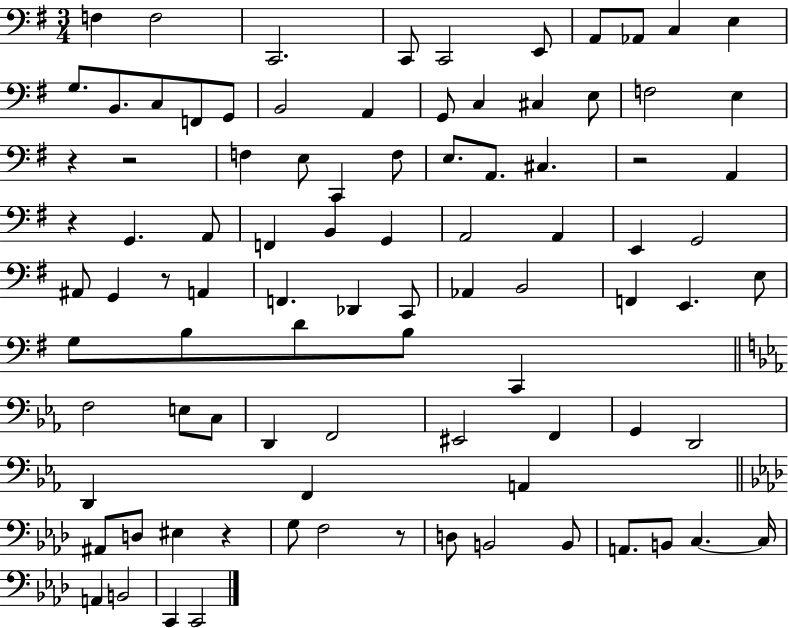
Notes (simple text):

F3/q F3/h C2/h. C2/e C2/h E2/e A2/e Ab2/e C3/q E3/q G3/e. B2/e. C3/e F2/e G2/e B2/h A2/q G2/e C3/q C#3/q E3/e F3/h E3/q R/q R/h F3/q E3/e C2/q F3/e E3/e. A2/e. C#3/q. R/h A2/q R/q G2/q. A2/e F2/q B2/q G2/q A2/h A2/q E2/q G2/h A#2/e G2/q R/e A2/q F2/q. Db2/q C2/e Ab2/q B2/h F2/q E2/q. E3/e G3/e B3/e D4/e B3/e C2/q F3/h E3/e C3/e D2/q F2/h E#2/h F2/q G2/q D2/h D2/q F2/q A2/q A#2/e D3/e E#3/q R/q G3/e F3/h R/e D3/e B2/h B2/e A2/e. B2/e C3/q. C3/s A2/q B2/h C2/q C2/h